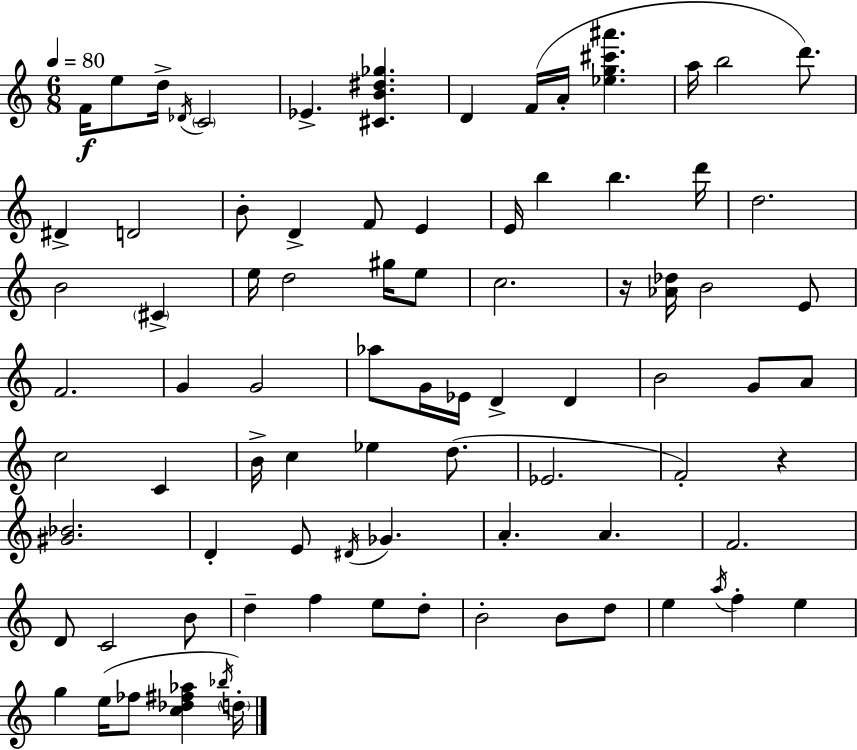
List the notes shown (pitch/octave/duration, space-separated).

F4/s E5/e D5/s {Db4/s} C4/h Eb4/q. [C#4,B4,D#5,Gb5]/q. D4/q F4/s A4/s [Eb5,G5,C#6,A#6]/q. A5/s B5/h D6/e. D#4/q D4/h B4/e D4/q F4/e E4/q E4/s B5/q B5/q. D6/s D5/h. B4/h C#4/q E5/s D5/h G#5/s E5/e C5/h. R/s [Ab4,Db5]/s B4/h E4/e F4/h. G4/q G4/h Ab5/e G4/s Eb4/s D4/q D4/q B4/h G4/e A4/e C5/h C4/q B4/s C5/q Eb5/q D5/e. Eb4/h. F4/h R/q [G#4,Bb4]/h. D4/q E4/e {D#4/s} Gb4/q. A4/q. A4/q. F4/h. D4/e C4/h B4/e D5/q F5/q E5/e D5/e B4/h B4/e D5/e E5/q {A5/s} F5/q E5/q G5/q E5/s Fb5/e [C5,Db5,F#5,Ab5]/q {Bb5/s} D5/s